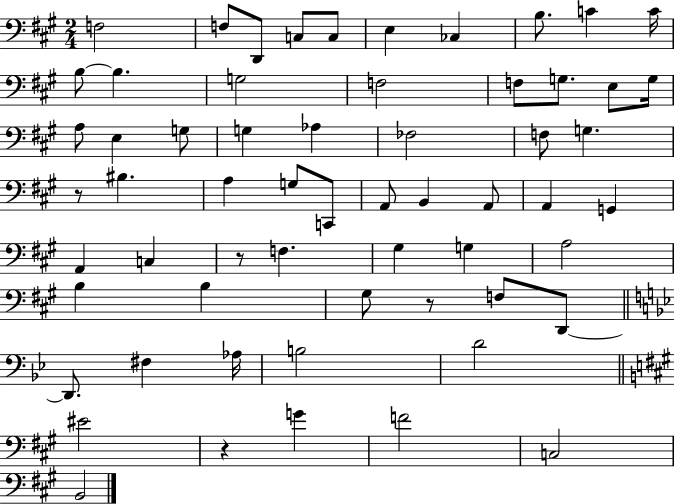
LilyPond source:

{
  \clef bass
  \numericTimeSignature
  \time 2/4
  \key a \major
  f2 | f8 d,8 c8 c8 | e4 ces4 | b8. c'4 c'16 | \break b8~ b4. | g2 | f2 | f8 g8. e8 g16 | \break a8 e4 g8 | g4 aes4 | fes2 | f8 g4. | \break r8 bis4. | a4 g8 c,8 | a,8 b,4 a,8 | a,4 g,4 | \break a,4 c4 | r8 f4. | gis4 g4 | a2 | \break b4 b4 | gis8 r8 f8 d,8~ | \bar "||" \break \key bes \major d,8. fis4 aes16 | b2 | d'2 | \bar "||" \break \key a \major eis'2 | r4 g'4 | f'2 | c2 | \break b,2 | \bar "|."
}